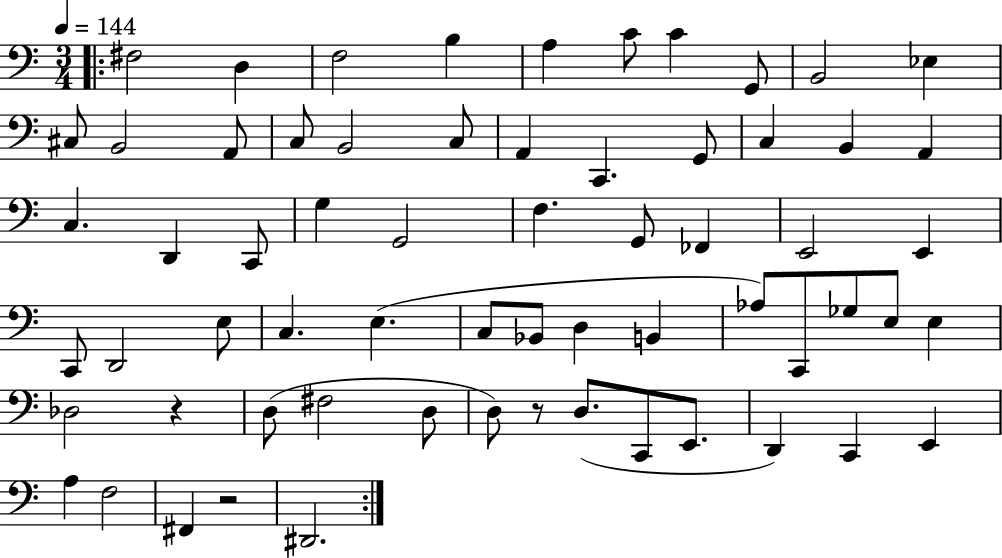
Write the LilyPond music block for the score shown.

{
  \clef bass
  \numericTimeSignature
  \time 3/4
  \key c \major
  \tempo 4 = 144
  \repeat volta 2 { \bar ".|:" fis2 d4 | f2 b4 | a4 c'8 c'4 g,8 | b,2 ees4 | \break cis8 b,2 a,8 | c8 b,2 c8 | a,4 c,4. g,8 | c4 b,4 a,4 | \break c4. d,4 c,8 | g4 g,2 | f4. g,8 fes,4 | e,2 e,4 | \break c,8 d,2 e8 | c4. e4.( | c8 bes,8 d4 b,4 | aes8) c,8 ges8 e8 e4 | \break des2 r4 | d8( fis2 d8 | d8) r8 d8.( c,8 e,8. | d,4) c,4 e,4 | \break a4 f2 | fis,4 r2 | dis,2. | }
}